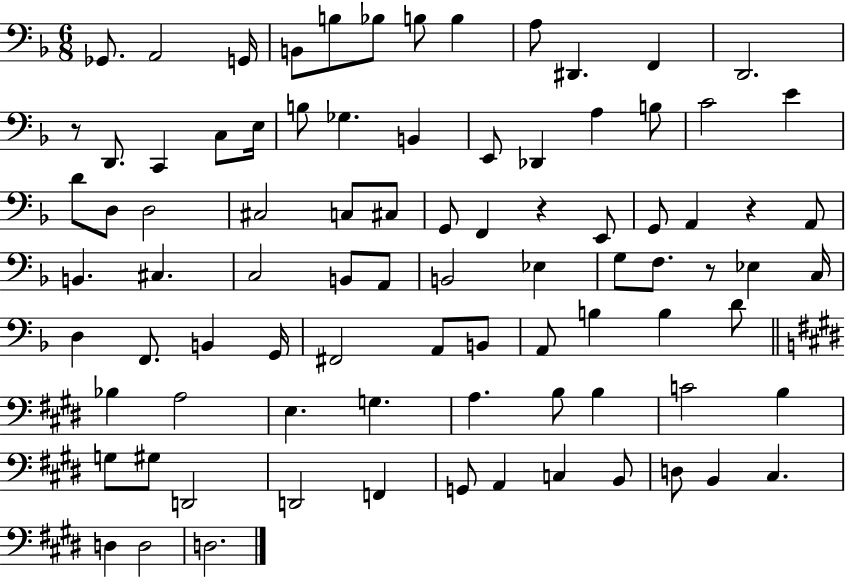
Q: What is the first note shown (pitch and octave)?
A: Gb2